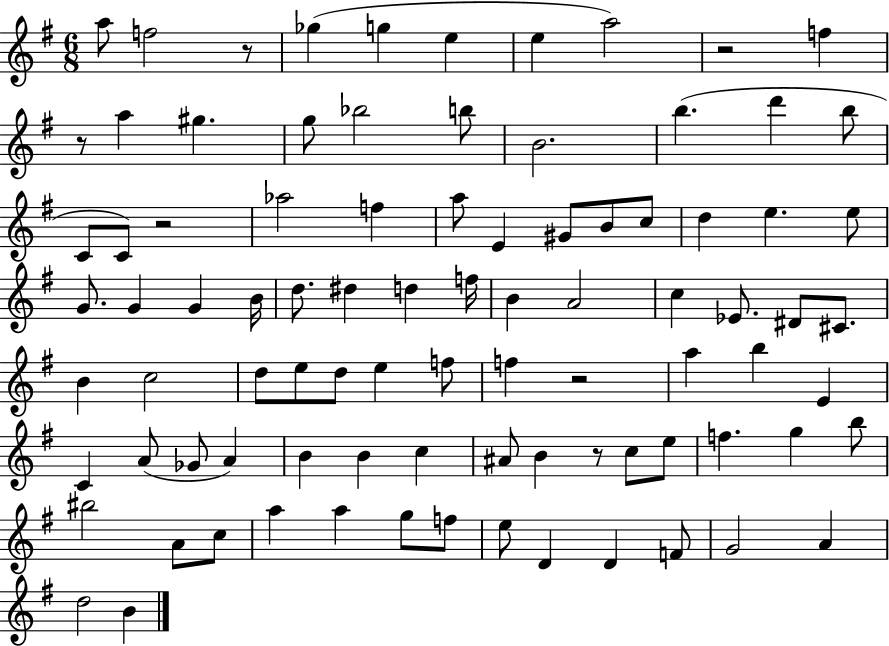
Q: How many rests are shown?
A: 6